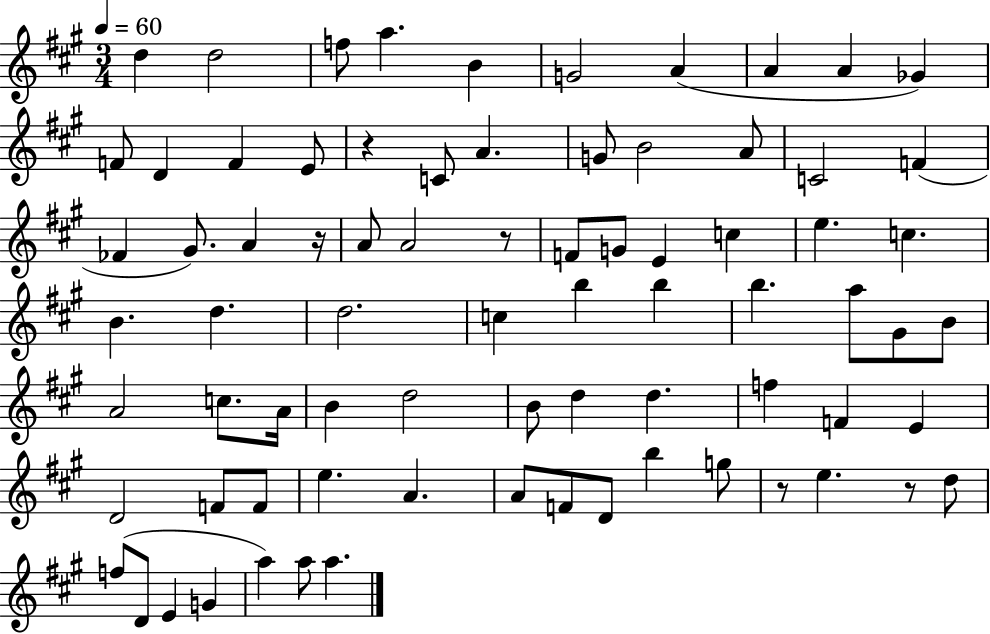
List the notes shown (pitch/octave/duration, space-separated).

D5/q D5/h F5/e A5/q. B4/q G4/h A4/q A4/q A4/q Gb4/q F4/e D4/q F4/q E4/e R/q C4/e A4/q. G4/e B4/h A4/e C4/h F4/q Fb4/q G#4/e. A4/q R/s A4/e A4/h R/e F4/e G4/e E4/q C5/q E5/q. C5/q. B4/q. D5/q. D5/h. C5/q B5/q B5/q B5/q. A5/e G#4/e B4/e A4/h C5/e. A4/s B4/q D5/h B4/e D5/q D5/q. F5/q F4/q E4/q D4/h F4/e F4/e E5/q. A4/q. A4/e F4/e D4/e B5/q G5/e R/e E5/q. R/e D5/e F5/e D4/e E4/q G4/q A5/q A5/e A5/q.